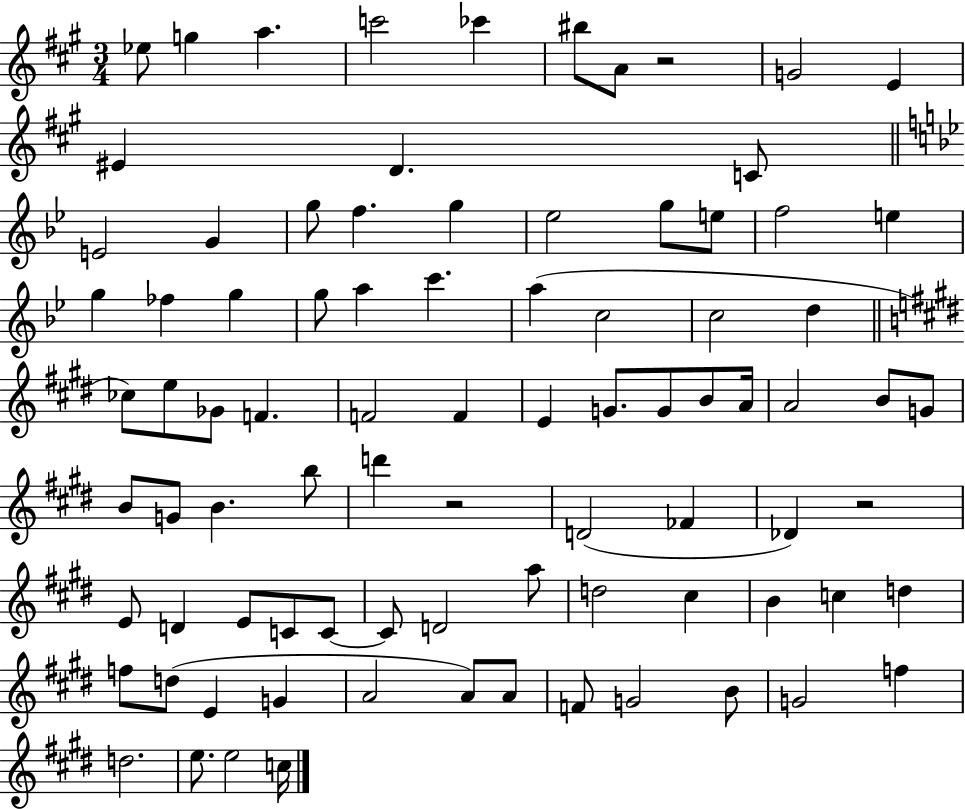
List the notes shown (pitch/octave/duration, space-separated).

Eb5/e G5/q A5/q. C6/h Cb6/q B#5/e A4/e R/h G4/h E4/q E#4/q D4/q. C4/e E4/h G4/q G5/e F5/q. G5/q Eb5/h G5/e E5/e F5/h E5/q G5/q Fb5/q G5/q G5/e A5/q C6/q. A5/q C5/h C5/h D5/q Cb5/e E5/e Gb4/e F4/q. F4/h F4/q E4/q G4/e. G4/e B4/e A4/s A4/h B4/e G4/e B4/e G4/e B4/q. B5/e D6/q R/h D4/h Fb4/q Db4/q R/h E4/e D4/q E4/e C4/e C4/e C4/e D4/h A5/e D5/h C#5/q B4/q C5/q D5/q F5/e D5/e E4/q G4/q A4/h A4/e A4/e F4/e G4/h B4/e G4/h F5/q D5/h. E5/e. E5/h C5/s